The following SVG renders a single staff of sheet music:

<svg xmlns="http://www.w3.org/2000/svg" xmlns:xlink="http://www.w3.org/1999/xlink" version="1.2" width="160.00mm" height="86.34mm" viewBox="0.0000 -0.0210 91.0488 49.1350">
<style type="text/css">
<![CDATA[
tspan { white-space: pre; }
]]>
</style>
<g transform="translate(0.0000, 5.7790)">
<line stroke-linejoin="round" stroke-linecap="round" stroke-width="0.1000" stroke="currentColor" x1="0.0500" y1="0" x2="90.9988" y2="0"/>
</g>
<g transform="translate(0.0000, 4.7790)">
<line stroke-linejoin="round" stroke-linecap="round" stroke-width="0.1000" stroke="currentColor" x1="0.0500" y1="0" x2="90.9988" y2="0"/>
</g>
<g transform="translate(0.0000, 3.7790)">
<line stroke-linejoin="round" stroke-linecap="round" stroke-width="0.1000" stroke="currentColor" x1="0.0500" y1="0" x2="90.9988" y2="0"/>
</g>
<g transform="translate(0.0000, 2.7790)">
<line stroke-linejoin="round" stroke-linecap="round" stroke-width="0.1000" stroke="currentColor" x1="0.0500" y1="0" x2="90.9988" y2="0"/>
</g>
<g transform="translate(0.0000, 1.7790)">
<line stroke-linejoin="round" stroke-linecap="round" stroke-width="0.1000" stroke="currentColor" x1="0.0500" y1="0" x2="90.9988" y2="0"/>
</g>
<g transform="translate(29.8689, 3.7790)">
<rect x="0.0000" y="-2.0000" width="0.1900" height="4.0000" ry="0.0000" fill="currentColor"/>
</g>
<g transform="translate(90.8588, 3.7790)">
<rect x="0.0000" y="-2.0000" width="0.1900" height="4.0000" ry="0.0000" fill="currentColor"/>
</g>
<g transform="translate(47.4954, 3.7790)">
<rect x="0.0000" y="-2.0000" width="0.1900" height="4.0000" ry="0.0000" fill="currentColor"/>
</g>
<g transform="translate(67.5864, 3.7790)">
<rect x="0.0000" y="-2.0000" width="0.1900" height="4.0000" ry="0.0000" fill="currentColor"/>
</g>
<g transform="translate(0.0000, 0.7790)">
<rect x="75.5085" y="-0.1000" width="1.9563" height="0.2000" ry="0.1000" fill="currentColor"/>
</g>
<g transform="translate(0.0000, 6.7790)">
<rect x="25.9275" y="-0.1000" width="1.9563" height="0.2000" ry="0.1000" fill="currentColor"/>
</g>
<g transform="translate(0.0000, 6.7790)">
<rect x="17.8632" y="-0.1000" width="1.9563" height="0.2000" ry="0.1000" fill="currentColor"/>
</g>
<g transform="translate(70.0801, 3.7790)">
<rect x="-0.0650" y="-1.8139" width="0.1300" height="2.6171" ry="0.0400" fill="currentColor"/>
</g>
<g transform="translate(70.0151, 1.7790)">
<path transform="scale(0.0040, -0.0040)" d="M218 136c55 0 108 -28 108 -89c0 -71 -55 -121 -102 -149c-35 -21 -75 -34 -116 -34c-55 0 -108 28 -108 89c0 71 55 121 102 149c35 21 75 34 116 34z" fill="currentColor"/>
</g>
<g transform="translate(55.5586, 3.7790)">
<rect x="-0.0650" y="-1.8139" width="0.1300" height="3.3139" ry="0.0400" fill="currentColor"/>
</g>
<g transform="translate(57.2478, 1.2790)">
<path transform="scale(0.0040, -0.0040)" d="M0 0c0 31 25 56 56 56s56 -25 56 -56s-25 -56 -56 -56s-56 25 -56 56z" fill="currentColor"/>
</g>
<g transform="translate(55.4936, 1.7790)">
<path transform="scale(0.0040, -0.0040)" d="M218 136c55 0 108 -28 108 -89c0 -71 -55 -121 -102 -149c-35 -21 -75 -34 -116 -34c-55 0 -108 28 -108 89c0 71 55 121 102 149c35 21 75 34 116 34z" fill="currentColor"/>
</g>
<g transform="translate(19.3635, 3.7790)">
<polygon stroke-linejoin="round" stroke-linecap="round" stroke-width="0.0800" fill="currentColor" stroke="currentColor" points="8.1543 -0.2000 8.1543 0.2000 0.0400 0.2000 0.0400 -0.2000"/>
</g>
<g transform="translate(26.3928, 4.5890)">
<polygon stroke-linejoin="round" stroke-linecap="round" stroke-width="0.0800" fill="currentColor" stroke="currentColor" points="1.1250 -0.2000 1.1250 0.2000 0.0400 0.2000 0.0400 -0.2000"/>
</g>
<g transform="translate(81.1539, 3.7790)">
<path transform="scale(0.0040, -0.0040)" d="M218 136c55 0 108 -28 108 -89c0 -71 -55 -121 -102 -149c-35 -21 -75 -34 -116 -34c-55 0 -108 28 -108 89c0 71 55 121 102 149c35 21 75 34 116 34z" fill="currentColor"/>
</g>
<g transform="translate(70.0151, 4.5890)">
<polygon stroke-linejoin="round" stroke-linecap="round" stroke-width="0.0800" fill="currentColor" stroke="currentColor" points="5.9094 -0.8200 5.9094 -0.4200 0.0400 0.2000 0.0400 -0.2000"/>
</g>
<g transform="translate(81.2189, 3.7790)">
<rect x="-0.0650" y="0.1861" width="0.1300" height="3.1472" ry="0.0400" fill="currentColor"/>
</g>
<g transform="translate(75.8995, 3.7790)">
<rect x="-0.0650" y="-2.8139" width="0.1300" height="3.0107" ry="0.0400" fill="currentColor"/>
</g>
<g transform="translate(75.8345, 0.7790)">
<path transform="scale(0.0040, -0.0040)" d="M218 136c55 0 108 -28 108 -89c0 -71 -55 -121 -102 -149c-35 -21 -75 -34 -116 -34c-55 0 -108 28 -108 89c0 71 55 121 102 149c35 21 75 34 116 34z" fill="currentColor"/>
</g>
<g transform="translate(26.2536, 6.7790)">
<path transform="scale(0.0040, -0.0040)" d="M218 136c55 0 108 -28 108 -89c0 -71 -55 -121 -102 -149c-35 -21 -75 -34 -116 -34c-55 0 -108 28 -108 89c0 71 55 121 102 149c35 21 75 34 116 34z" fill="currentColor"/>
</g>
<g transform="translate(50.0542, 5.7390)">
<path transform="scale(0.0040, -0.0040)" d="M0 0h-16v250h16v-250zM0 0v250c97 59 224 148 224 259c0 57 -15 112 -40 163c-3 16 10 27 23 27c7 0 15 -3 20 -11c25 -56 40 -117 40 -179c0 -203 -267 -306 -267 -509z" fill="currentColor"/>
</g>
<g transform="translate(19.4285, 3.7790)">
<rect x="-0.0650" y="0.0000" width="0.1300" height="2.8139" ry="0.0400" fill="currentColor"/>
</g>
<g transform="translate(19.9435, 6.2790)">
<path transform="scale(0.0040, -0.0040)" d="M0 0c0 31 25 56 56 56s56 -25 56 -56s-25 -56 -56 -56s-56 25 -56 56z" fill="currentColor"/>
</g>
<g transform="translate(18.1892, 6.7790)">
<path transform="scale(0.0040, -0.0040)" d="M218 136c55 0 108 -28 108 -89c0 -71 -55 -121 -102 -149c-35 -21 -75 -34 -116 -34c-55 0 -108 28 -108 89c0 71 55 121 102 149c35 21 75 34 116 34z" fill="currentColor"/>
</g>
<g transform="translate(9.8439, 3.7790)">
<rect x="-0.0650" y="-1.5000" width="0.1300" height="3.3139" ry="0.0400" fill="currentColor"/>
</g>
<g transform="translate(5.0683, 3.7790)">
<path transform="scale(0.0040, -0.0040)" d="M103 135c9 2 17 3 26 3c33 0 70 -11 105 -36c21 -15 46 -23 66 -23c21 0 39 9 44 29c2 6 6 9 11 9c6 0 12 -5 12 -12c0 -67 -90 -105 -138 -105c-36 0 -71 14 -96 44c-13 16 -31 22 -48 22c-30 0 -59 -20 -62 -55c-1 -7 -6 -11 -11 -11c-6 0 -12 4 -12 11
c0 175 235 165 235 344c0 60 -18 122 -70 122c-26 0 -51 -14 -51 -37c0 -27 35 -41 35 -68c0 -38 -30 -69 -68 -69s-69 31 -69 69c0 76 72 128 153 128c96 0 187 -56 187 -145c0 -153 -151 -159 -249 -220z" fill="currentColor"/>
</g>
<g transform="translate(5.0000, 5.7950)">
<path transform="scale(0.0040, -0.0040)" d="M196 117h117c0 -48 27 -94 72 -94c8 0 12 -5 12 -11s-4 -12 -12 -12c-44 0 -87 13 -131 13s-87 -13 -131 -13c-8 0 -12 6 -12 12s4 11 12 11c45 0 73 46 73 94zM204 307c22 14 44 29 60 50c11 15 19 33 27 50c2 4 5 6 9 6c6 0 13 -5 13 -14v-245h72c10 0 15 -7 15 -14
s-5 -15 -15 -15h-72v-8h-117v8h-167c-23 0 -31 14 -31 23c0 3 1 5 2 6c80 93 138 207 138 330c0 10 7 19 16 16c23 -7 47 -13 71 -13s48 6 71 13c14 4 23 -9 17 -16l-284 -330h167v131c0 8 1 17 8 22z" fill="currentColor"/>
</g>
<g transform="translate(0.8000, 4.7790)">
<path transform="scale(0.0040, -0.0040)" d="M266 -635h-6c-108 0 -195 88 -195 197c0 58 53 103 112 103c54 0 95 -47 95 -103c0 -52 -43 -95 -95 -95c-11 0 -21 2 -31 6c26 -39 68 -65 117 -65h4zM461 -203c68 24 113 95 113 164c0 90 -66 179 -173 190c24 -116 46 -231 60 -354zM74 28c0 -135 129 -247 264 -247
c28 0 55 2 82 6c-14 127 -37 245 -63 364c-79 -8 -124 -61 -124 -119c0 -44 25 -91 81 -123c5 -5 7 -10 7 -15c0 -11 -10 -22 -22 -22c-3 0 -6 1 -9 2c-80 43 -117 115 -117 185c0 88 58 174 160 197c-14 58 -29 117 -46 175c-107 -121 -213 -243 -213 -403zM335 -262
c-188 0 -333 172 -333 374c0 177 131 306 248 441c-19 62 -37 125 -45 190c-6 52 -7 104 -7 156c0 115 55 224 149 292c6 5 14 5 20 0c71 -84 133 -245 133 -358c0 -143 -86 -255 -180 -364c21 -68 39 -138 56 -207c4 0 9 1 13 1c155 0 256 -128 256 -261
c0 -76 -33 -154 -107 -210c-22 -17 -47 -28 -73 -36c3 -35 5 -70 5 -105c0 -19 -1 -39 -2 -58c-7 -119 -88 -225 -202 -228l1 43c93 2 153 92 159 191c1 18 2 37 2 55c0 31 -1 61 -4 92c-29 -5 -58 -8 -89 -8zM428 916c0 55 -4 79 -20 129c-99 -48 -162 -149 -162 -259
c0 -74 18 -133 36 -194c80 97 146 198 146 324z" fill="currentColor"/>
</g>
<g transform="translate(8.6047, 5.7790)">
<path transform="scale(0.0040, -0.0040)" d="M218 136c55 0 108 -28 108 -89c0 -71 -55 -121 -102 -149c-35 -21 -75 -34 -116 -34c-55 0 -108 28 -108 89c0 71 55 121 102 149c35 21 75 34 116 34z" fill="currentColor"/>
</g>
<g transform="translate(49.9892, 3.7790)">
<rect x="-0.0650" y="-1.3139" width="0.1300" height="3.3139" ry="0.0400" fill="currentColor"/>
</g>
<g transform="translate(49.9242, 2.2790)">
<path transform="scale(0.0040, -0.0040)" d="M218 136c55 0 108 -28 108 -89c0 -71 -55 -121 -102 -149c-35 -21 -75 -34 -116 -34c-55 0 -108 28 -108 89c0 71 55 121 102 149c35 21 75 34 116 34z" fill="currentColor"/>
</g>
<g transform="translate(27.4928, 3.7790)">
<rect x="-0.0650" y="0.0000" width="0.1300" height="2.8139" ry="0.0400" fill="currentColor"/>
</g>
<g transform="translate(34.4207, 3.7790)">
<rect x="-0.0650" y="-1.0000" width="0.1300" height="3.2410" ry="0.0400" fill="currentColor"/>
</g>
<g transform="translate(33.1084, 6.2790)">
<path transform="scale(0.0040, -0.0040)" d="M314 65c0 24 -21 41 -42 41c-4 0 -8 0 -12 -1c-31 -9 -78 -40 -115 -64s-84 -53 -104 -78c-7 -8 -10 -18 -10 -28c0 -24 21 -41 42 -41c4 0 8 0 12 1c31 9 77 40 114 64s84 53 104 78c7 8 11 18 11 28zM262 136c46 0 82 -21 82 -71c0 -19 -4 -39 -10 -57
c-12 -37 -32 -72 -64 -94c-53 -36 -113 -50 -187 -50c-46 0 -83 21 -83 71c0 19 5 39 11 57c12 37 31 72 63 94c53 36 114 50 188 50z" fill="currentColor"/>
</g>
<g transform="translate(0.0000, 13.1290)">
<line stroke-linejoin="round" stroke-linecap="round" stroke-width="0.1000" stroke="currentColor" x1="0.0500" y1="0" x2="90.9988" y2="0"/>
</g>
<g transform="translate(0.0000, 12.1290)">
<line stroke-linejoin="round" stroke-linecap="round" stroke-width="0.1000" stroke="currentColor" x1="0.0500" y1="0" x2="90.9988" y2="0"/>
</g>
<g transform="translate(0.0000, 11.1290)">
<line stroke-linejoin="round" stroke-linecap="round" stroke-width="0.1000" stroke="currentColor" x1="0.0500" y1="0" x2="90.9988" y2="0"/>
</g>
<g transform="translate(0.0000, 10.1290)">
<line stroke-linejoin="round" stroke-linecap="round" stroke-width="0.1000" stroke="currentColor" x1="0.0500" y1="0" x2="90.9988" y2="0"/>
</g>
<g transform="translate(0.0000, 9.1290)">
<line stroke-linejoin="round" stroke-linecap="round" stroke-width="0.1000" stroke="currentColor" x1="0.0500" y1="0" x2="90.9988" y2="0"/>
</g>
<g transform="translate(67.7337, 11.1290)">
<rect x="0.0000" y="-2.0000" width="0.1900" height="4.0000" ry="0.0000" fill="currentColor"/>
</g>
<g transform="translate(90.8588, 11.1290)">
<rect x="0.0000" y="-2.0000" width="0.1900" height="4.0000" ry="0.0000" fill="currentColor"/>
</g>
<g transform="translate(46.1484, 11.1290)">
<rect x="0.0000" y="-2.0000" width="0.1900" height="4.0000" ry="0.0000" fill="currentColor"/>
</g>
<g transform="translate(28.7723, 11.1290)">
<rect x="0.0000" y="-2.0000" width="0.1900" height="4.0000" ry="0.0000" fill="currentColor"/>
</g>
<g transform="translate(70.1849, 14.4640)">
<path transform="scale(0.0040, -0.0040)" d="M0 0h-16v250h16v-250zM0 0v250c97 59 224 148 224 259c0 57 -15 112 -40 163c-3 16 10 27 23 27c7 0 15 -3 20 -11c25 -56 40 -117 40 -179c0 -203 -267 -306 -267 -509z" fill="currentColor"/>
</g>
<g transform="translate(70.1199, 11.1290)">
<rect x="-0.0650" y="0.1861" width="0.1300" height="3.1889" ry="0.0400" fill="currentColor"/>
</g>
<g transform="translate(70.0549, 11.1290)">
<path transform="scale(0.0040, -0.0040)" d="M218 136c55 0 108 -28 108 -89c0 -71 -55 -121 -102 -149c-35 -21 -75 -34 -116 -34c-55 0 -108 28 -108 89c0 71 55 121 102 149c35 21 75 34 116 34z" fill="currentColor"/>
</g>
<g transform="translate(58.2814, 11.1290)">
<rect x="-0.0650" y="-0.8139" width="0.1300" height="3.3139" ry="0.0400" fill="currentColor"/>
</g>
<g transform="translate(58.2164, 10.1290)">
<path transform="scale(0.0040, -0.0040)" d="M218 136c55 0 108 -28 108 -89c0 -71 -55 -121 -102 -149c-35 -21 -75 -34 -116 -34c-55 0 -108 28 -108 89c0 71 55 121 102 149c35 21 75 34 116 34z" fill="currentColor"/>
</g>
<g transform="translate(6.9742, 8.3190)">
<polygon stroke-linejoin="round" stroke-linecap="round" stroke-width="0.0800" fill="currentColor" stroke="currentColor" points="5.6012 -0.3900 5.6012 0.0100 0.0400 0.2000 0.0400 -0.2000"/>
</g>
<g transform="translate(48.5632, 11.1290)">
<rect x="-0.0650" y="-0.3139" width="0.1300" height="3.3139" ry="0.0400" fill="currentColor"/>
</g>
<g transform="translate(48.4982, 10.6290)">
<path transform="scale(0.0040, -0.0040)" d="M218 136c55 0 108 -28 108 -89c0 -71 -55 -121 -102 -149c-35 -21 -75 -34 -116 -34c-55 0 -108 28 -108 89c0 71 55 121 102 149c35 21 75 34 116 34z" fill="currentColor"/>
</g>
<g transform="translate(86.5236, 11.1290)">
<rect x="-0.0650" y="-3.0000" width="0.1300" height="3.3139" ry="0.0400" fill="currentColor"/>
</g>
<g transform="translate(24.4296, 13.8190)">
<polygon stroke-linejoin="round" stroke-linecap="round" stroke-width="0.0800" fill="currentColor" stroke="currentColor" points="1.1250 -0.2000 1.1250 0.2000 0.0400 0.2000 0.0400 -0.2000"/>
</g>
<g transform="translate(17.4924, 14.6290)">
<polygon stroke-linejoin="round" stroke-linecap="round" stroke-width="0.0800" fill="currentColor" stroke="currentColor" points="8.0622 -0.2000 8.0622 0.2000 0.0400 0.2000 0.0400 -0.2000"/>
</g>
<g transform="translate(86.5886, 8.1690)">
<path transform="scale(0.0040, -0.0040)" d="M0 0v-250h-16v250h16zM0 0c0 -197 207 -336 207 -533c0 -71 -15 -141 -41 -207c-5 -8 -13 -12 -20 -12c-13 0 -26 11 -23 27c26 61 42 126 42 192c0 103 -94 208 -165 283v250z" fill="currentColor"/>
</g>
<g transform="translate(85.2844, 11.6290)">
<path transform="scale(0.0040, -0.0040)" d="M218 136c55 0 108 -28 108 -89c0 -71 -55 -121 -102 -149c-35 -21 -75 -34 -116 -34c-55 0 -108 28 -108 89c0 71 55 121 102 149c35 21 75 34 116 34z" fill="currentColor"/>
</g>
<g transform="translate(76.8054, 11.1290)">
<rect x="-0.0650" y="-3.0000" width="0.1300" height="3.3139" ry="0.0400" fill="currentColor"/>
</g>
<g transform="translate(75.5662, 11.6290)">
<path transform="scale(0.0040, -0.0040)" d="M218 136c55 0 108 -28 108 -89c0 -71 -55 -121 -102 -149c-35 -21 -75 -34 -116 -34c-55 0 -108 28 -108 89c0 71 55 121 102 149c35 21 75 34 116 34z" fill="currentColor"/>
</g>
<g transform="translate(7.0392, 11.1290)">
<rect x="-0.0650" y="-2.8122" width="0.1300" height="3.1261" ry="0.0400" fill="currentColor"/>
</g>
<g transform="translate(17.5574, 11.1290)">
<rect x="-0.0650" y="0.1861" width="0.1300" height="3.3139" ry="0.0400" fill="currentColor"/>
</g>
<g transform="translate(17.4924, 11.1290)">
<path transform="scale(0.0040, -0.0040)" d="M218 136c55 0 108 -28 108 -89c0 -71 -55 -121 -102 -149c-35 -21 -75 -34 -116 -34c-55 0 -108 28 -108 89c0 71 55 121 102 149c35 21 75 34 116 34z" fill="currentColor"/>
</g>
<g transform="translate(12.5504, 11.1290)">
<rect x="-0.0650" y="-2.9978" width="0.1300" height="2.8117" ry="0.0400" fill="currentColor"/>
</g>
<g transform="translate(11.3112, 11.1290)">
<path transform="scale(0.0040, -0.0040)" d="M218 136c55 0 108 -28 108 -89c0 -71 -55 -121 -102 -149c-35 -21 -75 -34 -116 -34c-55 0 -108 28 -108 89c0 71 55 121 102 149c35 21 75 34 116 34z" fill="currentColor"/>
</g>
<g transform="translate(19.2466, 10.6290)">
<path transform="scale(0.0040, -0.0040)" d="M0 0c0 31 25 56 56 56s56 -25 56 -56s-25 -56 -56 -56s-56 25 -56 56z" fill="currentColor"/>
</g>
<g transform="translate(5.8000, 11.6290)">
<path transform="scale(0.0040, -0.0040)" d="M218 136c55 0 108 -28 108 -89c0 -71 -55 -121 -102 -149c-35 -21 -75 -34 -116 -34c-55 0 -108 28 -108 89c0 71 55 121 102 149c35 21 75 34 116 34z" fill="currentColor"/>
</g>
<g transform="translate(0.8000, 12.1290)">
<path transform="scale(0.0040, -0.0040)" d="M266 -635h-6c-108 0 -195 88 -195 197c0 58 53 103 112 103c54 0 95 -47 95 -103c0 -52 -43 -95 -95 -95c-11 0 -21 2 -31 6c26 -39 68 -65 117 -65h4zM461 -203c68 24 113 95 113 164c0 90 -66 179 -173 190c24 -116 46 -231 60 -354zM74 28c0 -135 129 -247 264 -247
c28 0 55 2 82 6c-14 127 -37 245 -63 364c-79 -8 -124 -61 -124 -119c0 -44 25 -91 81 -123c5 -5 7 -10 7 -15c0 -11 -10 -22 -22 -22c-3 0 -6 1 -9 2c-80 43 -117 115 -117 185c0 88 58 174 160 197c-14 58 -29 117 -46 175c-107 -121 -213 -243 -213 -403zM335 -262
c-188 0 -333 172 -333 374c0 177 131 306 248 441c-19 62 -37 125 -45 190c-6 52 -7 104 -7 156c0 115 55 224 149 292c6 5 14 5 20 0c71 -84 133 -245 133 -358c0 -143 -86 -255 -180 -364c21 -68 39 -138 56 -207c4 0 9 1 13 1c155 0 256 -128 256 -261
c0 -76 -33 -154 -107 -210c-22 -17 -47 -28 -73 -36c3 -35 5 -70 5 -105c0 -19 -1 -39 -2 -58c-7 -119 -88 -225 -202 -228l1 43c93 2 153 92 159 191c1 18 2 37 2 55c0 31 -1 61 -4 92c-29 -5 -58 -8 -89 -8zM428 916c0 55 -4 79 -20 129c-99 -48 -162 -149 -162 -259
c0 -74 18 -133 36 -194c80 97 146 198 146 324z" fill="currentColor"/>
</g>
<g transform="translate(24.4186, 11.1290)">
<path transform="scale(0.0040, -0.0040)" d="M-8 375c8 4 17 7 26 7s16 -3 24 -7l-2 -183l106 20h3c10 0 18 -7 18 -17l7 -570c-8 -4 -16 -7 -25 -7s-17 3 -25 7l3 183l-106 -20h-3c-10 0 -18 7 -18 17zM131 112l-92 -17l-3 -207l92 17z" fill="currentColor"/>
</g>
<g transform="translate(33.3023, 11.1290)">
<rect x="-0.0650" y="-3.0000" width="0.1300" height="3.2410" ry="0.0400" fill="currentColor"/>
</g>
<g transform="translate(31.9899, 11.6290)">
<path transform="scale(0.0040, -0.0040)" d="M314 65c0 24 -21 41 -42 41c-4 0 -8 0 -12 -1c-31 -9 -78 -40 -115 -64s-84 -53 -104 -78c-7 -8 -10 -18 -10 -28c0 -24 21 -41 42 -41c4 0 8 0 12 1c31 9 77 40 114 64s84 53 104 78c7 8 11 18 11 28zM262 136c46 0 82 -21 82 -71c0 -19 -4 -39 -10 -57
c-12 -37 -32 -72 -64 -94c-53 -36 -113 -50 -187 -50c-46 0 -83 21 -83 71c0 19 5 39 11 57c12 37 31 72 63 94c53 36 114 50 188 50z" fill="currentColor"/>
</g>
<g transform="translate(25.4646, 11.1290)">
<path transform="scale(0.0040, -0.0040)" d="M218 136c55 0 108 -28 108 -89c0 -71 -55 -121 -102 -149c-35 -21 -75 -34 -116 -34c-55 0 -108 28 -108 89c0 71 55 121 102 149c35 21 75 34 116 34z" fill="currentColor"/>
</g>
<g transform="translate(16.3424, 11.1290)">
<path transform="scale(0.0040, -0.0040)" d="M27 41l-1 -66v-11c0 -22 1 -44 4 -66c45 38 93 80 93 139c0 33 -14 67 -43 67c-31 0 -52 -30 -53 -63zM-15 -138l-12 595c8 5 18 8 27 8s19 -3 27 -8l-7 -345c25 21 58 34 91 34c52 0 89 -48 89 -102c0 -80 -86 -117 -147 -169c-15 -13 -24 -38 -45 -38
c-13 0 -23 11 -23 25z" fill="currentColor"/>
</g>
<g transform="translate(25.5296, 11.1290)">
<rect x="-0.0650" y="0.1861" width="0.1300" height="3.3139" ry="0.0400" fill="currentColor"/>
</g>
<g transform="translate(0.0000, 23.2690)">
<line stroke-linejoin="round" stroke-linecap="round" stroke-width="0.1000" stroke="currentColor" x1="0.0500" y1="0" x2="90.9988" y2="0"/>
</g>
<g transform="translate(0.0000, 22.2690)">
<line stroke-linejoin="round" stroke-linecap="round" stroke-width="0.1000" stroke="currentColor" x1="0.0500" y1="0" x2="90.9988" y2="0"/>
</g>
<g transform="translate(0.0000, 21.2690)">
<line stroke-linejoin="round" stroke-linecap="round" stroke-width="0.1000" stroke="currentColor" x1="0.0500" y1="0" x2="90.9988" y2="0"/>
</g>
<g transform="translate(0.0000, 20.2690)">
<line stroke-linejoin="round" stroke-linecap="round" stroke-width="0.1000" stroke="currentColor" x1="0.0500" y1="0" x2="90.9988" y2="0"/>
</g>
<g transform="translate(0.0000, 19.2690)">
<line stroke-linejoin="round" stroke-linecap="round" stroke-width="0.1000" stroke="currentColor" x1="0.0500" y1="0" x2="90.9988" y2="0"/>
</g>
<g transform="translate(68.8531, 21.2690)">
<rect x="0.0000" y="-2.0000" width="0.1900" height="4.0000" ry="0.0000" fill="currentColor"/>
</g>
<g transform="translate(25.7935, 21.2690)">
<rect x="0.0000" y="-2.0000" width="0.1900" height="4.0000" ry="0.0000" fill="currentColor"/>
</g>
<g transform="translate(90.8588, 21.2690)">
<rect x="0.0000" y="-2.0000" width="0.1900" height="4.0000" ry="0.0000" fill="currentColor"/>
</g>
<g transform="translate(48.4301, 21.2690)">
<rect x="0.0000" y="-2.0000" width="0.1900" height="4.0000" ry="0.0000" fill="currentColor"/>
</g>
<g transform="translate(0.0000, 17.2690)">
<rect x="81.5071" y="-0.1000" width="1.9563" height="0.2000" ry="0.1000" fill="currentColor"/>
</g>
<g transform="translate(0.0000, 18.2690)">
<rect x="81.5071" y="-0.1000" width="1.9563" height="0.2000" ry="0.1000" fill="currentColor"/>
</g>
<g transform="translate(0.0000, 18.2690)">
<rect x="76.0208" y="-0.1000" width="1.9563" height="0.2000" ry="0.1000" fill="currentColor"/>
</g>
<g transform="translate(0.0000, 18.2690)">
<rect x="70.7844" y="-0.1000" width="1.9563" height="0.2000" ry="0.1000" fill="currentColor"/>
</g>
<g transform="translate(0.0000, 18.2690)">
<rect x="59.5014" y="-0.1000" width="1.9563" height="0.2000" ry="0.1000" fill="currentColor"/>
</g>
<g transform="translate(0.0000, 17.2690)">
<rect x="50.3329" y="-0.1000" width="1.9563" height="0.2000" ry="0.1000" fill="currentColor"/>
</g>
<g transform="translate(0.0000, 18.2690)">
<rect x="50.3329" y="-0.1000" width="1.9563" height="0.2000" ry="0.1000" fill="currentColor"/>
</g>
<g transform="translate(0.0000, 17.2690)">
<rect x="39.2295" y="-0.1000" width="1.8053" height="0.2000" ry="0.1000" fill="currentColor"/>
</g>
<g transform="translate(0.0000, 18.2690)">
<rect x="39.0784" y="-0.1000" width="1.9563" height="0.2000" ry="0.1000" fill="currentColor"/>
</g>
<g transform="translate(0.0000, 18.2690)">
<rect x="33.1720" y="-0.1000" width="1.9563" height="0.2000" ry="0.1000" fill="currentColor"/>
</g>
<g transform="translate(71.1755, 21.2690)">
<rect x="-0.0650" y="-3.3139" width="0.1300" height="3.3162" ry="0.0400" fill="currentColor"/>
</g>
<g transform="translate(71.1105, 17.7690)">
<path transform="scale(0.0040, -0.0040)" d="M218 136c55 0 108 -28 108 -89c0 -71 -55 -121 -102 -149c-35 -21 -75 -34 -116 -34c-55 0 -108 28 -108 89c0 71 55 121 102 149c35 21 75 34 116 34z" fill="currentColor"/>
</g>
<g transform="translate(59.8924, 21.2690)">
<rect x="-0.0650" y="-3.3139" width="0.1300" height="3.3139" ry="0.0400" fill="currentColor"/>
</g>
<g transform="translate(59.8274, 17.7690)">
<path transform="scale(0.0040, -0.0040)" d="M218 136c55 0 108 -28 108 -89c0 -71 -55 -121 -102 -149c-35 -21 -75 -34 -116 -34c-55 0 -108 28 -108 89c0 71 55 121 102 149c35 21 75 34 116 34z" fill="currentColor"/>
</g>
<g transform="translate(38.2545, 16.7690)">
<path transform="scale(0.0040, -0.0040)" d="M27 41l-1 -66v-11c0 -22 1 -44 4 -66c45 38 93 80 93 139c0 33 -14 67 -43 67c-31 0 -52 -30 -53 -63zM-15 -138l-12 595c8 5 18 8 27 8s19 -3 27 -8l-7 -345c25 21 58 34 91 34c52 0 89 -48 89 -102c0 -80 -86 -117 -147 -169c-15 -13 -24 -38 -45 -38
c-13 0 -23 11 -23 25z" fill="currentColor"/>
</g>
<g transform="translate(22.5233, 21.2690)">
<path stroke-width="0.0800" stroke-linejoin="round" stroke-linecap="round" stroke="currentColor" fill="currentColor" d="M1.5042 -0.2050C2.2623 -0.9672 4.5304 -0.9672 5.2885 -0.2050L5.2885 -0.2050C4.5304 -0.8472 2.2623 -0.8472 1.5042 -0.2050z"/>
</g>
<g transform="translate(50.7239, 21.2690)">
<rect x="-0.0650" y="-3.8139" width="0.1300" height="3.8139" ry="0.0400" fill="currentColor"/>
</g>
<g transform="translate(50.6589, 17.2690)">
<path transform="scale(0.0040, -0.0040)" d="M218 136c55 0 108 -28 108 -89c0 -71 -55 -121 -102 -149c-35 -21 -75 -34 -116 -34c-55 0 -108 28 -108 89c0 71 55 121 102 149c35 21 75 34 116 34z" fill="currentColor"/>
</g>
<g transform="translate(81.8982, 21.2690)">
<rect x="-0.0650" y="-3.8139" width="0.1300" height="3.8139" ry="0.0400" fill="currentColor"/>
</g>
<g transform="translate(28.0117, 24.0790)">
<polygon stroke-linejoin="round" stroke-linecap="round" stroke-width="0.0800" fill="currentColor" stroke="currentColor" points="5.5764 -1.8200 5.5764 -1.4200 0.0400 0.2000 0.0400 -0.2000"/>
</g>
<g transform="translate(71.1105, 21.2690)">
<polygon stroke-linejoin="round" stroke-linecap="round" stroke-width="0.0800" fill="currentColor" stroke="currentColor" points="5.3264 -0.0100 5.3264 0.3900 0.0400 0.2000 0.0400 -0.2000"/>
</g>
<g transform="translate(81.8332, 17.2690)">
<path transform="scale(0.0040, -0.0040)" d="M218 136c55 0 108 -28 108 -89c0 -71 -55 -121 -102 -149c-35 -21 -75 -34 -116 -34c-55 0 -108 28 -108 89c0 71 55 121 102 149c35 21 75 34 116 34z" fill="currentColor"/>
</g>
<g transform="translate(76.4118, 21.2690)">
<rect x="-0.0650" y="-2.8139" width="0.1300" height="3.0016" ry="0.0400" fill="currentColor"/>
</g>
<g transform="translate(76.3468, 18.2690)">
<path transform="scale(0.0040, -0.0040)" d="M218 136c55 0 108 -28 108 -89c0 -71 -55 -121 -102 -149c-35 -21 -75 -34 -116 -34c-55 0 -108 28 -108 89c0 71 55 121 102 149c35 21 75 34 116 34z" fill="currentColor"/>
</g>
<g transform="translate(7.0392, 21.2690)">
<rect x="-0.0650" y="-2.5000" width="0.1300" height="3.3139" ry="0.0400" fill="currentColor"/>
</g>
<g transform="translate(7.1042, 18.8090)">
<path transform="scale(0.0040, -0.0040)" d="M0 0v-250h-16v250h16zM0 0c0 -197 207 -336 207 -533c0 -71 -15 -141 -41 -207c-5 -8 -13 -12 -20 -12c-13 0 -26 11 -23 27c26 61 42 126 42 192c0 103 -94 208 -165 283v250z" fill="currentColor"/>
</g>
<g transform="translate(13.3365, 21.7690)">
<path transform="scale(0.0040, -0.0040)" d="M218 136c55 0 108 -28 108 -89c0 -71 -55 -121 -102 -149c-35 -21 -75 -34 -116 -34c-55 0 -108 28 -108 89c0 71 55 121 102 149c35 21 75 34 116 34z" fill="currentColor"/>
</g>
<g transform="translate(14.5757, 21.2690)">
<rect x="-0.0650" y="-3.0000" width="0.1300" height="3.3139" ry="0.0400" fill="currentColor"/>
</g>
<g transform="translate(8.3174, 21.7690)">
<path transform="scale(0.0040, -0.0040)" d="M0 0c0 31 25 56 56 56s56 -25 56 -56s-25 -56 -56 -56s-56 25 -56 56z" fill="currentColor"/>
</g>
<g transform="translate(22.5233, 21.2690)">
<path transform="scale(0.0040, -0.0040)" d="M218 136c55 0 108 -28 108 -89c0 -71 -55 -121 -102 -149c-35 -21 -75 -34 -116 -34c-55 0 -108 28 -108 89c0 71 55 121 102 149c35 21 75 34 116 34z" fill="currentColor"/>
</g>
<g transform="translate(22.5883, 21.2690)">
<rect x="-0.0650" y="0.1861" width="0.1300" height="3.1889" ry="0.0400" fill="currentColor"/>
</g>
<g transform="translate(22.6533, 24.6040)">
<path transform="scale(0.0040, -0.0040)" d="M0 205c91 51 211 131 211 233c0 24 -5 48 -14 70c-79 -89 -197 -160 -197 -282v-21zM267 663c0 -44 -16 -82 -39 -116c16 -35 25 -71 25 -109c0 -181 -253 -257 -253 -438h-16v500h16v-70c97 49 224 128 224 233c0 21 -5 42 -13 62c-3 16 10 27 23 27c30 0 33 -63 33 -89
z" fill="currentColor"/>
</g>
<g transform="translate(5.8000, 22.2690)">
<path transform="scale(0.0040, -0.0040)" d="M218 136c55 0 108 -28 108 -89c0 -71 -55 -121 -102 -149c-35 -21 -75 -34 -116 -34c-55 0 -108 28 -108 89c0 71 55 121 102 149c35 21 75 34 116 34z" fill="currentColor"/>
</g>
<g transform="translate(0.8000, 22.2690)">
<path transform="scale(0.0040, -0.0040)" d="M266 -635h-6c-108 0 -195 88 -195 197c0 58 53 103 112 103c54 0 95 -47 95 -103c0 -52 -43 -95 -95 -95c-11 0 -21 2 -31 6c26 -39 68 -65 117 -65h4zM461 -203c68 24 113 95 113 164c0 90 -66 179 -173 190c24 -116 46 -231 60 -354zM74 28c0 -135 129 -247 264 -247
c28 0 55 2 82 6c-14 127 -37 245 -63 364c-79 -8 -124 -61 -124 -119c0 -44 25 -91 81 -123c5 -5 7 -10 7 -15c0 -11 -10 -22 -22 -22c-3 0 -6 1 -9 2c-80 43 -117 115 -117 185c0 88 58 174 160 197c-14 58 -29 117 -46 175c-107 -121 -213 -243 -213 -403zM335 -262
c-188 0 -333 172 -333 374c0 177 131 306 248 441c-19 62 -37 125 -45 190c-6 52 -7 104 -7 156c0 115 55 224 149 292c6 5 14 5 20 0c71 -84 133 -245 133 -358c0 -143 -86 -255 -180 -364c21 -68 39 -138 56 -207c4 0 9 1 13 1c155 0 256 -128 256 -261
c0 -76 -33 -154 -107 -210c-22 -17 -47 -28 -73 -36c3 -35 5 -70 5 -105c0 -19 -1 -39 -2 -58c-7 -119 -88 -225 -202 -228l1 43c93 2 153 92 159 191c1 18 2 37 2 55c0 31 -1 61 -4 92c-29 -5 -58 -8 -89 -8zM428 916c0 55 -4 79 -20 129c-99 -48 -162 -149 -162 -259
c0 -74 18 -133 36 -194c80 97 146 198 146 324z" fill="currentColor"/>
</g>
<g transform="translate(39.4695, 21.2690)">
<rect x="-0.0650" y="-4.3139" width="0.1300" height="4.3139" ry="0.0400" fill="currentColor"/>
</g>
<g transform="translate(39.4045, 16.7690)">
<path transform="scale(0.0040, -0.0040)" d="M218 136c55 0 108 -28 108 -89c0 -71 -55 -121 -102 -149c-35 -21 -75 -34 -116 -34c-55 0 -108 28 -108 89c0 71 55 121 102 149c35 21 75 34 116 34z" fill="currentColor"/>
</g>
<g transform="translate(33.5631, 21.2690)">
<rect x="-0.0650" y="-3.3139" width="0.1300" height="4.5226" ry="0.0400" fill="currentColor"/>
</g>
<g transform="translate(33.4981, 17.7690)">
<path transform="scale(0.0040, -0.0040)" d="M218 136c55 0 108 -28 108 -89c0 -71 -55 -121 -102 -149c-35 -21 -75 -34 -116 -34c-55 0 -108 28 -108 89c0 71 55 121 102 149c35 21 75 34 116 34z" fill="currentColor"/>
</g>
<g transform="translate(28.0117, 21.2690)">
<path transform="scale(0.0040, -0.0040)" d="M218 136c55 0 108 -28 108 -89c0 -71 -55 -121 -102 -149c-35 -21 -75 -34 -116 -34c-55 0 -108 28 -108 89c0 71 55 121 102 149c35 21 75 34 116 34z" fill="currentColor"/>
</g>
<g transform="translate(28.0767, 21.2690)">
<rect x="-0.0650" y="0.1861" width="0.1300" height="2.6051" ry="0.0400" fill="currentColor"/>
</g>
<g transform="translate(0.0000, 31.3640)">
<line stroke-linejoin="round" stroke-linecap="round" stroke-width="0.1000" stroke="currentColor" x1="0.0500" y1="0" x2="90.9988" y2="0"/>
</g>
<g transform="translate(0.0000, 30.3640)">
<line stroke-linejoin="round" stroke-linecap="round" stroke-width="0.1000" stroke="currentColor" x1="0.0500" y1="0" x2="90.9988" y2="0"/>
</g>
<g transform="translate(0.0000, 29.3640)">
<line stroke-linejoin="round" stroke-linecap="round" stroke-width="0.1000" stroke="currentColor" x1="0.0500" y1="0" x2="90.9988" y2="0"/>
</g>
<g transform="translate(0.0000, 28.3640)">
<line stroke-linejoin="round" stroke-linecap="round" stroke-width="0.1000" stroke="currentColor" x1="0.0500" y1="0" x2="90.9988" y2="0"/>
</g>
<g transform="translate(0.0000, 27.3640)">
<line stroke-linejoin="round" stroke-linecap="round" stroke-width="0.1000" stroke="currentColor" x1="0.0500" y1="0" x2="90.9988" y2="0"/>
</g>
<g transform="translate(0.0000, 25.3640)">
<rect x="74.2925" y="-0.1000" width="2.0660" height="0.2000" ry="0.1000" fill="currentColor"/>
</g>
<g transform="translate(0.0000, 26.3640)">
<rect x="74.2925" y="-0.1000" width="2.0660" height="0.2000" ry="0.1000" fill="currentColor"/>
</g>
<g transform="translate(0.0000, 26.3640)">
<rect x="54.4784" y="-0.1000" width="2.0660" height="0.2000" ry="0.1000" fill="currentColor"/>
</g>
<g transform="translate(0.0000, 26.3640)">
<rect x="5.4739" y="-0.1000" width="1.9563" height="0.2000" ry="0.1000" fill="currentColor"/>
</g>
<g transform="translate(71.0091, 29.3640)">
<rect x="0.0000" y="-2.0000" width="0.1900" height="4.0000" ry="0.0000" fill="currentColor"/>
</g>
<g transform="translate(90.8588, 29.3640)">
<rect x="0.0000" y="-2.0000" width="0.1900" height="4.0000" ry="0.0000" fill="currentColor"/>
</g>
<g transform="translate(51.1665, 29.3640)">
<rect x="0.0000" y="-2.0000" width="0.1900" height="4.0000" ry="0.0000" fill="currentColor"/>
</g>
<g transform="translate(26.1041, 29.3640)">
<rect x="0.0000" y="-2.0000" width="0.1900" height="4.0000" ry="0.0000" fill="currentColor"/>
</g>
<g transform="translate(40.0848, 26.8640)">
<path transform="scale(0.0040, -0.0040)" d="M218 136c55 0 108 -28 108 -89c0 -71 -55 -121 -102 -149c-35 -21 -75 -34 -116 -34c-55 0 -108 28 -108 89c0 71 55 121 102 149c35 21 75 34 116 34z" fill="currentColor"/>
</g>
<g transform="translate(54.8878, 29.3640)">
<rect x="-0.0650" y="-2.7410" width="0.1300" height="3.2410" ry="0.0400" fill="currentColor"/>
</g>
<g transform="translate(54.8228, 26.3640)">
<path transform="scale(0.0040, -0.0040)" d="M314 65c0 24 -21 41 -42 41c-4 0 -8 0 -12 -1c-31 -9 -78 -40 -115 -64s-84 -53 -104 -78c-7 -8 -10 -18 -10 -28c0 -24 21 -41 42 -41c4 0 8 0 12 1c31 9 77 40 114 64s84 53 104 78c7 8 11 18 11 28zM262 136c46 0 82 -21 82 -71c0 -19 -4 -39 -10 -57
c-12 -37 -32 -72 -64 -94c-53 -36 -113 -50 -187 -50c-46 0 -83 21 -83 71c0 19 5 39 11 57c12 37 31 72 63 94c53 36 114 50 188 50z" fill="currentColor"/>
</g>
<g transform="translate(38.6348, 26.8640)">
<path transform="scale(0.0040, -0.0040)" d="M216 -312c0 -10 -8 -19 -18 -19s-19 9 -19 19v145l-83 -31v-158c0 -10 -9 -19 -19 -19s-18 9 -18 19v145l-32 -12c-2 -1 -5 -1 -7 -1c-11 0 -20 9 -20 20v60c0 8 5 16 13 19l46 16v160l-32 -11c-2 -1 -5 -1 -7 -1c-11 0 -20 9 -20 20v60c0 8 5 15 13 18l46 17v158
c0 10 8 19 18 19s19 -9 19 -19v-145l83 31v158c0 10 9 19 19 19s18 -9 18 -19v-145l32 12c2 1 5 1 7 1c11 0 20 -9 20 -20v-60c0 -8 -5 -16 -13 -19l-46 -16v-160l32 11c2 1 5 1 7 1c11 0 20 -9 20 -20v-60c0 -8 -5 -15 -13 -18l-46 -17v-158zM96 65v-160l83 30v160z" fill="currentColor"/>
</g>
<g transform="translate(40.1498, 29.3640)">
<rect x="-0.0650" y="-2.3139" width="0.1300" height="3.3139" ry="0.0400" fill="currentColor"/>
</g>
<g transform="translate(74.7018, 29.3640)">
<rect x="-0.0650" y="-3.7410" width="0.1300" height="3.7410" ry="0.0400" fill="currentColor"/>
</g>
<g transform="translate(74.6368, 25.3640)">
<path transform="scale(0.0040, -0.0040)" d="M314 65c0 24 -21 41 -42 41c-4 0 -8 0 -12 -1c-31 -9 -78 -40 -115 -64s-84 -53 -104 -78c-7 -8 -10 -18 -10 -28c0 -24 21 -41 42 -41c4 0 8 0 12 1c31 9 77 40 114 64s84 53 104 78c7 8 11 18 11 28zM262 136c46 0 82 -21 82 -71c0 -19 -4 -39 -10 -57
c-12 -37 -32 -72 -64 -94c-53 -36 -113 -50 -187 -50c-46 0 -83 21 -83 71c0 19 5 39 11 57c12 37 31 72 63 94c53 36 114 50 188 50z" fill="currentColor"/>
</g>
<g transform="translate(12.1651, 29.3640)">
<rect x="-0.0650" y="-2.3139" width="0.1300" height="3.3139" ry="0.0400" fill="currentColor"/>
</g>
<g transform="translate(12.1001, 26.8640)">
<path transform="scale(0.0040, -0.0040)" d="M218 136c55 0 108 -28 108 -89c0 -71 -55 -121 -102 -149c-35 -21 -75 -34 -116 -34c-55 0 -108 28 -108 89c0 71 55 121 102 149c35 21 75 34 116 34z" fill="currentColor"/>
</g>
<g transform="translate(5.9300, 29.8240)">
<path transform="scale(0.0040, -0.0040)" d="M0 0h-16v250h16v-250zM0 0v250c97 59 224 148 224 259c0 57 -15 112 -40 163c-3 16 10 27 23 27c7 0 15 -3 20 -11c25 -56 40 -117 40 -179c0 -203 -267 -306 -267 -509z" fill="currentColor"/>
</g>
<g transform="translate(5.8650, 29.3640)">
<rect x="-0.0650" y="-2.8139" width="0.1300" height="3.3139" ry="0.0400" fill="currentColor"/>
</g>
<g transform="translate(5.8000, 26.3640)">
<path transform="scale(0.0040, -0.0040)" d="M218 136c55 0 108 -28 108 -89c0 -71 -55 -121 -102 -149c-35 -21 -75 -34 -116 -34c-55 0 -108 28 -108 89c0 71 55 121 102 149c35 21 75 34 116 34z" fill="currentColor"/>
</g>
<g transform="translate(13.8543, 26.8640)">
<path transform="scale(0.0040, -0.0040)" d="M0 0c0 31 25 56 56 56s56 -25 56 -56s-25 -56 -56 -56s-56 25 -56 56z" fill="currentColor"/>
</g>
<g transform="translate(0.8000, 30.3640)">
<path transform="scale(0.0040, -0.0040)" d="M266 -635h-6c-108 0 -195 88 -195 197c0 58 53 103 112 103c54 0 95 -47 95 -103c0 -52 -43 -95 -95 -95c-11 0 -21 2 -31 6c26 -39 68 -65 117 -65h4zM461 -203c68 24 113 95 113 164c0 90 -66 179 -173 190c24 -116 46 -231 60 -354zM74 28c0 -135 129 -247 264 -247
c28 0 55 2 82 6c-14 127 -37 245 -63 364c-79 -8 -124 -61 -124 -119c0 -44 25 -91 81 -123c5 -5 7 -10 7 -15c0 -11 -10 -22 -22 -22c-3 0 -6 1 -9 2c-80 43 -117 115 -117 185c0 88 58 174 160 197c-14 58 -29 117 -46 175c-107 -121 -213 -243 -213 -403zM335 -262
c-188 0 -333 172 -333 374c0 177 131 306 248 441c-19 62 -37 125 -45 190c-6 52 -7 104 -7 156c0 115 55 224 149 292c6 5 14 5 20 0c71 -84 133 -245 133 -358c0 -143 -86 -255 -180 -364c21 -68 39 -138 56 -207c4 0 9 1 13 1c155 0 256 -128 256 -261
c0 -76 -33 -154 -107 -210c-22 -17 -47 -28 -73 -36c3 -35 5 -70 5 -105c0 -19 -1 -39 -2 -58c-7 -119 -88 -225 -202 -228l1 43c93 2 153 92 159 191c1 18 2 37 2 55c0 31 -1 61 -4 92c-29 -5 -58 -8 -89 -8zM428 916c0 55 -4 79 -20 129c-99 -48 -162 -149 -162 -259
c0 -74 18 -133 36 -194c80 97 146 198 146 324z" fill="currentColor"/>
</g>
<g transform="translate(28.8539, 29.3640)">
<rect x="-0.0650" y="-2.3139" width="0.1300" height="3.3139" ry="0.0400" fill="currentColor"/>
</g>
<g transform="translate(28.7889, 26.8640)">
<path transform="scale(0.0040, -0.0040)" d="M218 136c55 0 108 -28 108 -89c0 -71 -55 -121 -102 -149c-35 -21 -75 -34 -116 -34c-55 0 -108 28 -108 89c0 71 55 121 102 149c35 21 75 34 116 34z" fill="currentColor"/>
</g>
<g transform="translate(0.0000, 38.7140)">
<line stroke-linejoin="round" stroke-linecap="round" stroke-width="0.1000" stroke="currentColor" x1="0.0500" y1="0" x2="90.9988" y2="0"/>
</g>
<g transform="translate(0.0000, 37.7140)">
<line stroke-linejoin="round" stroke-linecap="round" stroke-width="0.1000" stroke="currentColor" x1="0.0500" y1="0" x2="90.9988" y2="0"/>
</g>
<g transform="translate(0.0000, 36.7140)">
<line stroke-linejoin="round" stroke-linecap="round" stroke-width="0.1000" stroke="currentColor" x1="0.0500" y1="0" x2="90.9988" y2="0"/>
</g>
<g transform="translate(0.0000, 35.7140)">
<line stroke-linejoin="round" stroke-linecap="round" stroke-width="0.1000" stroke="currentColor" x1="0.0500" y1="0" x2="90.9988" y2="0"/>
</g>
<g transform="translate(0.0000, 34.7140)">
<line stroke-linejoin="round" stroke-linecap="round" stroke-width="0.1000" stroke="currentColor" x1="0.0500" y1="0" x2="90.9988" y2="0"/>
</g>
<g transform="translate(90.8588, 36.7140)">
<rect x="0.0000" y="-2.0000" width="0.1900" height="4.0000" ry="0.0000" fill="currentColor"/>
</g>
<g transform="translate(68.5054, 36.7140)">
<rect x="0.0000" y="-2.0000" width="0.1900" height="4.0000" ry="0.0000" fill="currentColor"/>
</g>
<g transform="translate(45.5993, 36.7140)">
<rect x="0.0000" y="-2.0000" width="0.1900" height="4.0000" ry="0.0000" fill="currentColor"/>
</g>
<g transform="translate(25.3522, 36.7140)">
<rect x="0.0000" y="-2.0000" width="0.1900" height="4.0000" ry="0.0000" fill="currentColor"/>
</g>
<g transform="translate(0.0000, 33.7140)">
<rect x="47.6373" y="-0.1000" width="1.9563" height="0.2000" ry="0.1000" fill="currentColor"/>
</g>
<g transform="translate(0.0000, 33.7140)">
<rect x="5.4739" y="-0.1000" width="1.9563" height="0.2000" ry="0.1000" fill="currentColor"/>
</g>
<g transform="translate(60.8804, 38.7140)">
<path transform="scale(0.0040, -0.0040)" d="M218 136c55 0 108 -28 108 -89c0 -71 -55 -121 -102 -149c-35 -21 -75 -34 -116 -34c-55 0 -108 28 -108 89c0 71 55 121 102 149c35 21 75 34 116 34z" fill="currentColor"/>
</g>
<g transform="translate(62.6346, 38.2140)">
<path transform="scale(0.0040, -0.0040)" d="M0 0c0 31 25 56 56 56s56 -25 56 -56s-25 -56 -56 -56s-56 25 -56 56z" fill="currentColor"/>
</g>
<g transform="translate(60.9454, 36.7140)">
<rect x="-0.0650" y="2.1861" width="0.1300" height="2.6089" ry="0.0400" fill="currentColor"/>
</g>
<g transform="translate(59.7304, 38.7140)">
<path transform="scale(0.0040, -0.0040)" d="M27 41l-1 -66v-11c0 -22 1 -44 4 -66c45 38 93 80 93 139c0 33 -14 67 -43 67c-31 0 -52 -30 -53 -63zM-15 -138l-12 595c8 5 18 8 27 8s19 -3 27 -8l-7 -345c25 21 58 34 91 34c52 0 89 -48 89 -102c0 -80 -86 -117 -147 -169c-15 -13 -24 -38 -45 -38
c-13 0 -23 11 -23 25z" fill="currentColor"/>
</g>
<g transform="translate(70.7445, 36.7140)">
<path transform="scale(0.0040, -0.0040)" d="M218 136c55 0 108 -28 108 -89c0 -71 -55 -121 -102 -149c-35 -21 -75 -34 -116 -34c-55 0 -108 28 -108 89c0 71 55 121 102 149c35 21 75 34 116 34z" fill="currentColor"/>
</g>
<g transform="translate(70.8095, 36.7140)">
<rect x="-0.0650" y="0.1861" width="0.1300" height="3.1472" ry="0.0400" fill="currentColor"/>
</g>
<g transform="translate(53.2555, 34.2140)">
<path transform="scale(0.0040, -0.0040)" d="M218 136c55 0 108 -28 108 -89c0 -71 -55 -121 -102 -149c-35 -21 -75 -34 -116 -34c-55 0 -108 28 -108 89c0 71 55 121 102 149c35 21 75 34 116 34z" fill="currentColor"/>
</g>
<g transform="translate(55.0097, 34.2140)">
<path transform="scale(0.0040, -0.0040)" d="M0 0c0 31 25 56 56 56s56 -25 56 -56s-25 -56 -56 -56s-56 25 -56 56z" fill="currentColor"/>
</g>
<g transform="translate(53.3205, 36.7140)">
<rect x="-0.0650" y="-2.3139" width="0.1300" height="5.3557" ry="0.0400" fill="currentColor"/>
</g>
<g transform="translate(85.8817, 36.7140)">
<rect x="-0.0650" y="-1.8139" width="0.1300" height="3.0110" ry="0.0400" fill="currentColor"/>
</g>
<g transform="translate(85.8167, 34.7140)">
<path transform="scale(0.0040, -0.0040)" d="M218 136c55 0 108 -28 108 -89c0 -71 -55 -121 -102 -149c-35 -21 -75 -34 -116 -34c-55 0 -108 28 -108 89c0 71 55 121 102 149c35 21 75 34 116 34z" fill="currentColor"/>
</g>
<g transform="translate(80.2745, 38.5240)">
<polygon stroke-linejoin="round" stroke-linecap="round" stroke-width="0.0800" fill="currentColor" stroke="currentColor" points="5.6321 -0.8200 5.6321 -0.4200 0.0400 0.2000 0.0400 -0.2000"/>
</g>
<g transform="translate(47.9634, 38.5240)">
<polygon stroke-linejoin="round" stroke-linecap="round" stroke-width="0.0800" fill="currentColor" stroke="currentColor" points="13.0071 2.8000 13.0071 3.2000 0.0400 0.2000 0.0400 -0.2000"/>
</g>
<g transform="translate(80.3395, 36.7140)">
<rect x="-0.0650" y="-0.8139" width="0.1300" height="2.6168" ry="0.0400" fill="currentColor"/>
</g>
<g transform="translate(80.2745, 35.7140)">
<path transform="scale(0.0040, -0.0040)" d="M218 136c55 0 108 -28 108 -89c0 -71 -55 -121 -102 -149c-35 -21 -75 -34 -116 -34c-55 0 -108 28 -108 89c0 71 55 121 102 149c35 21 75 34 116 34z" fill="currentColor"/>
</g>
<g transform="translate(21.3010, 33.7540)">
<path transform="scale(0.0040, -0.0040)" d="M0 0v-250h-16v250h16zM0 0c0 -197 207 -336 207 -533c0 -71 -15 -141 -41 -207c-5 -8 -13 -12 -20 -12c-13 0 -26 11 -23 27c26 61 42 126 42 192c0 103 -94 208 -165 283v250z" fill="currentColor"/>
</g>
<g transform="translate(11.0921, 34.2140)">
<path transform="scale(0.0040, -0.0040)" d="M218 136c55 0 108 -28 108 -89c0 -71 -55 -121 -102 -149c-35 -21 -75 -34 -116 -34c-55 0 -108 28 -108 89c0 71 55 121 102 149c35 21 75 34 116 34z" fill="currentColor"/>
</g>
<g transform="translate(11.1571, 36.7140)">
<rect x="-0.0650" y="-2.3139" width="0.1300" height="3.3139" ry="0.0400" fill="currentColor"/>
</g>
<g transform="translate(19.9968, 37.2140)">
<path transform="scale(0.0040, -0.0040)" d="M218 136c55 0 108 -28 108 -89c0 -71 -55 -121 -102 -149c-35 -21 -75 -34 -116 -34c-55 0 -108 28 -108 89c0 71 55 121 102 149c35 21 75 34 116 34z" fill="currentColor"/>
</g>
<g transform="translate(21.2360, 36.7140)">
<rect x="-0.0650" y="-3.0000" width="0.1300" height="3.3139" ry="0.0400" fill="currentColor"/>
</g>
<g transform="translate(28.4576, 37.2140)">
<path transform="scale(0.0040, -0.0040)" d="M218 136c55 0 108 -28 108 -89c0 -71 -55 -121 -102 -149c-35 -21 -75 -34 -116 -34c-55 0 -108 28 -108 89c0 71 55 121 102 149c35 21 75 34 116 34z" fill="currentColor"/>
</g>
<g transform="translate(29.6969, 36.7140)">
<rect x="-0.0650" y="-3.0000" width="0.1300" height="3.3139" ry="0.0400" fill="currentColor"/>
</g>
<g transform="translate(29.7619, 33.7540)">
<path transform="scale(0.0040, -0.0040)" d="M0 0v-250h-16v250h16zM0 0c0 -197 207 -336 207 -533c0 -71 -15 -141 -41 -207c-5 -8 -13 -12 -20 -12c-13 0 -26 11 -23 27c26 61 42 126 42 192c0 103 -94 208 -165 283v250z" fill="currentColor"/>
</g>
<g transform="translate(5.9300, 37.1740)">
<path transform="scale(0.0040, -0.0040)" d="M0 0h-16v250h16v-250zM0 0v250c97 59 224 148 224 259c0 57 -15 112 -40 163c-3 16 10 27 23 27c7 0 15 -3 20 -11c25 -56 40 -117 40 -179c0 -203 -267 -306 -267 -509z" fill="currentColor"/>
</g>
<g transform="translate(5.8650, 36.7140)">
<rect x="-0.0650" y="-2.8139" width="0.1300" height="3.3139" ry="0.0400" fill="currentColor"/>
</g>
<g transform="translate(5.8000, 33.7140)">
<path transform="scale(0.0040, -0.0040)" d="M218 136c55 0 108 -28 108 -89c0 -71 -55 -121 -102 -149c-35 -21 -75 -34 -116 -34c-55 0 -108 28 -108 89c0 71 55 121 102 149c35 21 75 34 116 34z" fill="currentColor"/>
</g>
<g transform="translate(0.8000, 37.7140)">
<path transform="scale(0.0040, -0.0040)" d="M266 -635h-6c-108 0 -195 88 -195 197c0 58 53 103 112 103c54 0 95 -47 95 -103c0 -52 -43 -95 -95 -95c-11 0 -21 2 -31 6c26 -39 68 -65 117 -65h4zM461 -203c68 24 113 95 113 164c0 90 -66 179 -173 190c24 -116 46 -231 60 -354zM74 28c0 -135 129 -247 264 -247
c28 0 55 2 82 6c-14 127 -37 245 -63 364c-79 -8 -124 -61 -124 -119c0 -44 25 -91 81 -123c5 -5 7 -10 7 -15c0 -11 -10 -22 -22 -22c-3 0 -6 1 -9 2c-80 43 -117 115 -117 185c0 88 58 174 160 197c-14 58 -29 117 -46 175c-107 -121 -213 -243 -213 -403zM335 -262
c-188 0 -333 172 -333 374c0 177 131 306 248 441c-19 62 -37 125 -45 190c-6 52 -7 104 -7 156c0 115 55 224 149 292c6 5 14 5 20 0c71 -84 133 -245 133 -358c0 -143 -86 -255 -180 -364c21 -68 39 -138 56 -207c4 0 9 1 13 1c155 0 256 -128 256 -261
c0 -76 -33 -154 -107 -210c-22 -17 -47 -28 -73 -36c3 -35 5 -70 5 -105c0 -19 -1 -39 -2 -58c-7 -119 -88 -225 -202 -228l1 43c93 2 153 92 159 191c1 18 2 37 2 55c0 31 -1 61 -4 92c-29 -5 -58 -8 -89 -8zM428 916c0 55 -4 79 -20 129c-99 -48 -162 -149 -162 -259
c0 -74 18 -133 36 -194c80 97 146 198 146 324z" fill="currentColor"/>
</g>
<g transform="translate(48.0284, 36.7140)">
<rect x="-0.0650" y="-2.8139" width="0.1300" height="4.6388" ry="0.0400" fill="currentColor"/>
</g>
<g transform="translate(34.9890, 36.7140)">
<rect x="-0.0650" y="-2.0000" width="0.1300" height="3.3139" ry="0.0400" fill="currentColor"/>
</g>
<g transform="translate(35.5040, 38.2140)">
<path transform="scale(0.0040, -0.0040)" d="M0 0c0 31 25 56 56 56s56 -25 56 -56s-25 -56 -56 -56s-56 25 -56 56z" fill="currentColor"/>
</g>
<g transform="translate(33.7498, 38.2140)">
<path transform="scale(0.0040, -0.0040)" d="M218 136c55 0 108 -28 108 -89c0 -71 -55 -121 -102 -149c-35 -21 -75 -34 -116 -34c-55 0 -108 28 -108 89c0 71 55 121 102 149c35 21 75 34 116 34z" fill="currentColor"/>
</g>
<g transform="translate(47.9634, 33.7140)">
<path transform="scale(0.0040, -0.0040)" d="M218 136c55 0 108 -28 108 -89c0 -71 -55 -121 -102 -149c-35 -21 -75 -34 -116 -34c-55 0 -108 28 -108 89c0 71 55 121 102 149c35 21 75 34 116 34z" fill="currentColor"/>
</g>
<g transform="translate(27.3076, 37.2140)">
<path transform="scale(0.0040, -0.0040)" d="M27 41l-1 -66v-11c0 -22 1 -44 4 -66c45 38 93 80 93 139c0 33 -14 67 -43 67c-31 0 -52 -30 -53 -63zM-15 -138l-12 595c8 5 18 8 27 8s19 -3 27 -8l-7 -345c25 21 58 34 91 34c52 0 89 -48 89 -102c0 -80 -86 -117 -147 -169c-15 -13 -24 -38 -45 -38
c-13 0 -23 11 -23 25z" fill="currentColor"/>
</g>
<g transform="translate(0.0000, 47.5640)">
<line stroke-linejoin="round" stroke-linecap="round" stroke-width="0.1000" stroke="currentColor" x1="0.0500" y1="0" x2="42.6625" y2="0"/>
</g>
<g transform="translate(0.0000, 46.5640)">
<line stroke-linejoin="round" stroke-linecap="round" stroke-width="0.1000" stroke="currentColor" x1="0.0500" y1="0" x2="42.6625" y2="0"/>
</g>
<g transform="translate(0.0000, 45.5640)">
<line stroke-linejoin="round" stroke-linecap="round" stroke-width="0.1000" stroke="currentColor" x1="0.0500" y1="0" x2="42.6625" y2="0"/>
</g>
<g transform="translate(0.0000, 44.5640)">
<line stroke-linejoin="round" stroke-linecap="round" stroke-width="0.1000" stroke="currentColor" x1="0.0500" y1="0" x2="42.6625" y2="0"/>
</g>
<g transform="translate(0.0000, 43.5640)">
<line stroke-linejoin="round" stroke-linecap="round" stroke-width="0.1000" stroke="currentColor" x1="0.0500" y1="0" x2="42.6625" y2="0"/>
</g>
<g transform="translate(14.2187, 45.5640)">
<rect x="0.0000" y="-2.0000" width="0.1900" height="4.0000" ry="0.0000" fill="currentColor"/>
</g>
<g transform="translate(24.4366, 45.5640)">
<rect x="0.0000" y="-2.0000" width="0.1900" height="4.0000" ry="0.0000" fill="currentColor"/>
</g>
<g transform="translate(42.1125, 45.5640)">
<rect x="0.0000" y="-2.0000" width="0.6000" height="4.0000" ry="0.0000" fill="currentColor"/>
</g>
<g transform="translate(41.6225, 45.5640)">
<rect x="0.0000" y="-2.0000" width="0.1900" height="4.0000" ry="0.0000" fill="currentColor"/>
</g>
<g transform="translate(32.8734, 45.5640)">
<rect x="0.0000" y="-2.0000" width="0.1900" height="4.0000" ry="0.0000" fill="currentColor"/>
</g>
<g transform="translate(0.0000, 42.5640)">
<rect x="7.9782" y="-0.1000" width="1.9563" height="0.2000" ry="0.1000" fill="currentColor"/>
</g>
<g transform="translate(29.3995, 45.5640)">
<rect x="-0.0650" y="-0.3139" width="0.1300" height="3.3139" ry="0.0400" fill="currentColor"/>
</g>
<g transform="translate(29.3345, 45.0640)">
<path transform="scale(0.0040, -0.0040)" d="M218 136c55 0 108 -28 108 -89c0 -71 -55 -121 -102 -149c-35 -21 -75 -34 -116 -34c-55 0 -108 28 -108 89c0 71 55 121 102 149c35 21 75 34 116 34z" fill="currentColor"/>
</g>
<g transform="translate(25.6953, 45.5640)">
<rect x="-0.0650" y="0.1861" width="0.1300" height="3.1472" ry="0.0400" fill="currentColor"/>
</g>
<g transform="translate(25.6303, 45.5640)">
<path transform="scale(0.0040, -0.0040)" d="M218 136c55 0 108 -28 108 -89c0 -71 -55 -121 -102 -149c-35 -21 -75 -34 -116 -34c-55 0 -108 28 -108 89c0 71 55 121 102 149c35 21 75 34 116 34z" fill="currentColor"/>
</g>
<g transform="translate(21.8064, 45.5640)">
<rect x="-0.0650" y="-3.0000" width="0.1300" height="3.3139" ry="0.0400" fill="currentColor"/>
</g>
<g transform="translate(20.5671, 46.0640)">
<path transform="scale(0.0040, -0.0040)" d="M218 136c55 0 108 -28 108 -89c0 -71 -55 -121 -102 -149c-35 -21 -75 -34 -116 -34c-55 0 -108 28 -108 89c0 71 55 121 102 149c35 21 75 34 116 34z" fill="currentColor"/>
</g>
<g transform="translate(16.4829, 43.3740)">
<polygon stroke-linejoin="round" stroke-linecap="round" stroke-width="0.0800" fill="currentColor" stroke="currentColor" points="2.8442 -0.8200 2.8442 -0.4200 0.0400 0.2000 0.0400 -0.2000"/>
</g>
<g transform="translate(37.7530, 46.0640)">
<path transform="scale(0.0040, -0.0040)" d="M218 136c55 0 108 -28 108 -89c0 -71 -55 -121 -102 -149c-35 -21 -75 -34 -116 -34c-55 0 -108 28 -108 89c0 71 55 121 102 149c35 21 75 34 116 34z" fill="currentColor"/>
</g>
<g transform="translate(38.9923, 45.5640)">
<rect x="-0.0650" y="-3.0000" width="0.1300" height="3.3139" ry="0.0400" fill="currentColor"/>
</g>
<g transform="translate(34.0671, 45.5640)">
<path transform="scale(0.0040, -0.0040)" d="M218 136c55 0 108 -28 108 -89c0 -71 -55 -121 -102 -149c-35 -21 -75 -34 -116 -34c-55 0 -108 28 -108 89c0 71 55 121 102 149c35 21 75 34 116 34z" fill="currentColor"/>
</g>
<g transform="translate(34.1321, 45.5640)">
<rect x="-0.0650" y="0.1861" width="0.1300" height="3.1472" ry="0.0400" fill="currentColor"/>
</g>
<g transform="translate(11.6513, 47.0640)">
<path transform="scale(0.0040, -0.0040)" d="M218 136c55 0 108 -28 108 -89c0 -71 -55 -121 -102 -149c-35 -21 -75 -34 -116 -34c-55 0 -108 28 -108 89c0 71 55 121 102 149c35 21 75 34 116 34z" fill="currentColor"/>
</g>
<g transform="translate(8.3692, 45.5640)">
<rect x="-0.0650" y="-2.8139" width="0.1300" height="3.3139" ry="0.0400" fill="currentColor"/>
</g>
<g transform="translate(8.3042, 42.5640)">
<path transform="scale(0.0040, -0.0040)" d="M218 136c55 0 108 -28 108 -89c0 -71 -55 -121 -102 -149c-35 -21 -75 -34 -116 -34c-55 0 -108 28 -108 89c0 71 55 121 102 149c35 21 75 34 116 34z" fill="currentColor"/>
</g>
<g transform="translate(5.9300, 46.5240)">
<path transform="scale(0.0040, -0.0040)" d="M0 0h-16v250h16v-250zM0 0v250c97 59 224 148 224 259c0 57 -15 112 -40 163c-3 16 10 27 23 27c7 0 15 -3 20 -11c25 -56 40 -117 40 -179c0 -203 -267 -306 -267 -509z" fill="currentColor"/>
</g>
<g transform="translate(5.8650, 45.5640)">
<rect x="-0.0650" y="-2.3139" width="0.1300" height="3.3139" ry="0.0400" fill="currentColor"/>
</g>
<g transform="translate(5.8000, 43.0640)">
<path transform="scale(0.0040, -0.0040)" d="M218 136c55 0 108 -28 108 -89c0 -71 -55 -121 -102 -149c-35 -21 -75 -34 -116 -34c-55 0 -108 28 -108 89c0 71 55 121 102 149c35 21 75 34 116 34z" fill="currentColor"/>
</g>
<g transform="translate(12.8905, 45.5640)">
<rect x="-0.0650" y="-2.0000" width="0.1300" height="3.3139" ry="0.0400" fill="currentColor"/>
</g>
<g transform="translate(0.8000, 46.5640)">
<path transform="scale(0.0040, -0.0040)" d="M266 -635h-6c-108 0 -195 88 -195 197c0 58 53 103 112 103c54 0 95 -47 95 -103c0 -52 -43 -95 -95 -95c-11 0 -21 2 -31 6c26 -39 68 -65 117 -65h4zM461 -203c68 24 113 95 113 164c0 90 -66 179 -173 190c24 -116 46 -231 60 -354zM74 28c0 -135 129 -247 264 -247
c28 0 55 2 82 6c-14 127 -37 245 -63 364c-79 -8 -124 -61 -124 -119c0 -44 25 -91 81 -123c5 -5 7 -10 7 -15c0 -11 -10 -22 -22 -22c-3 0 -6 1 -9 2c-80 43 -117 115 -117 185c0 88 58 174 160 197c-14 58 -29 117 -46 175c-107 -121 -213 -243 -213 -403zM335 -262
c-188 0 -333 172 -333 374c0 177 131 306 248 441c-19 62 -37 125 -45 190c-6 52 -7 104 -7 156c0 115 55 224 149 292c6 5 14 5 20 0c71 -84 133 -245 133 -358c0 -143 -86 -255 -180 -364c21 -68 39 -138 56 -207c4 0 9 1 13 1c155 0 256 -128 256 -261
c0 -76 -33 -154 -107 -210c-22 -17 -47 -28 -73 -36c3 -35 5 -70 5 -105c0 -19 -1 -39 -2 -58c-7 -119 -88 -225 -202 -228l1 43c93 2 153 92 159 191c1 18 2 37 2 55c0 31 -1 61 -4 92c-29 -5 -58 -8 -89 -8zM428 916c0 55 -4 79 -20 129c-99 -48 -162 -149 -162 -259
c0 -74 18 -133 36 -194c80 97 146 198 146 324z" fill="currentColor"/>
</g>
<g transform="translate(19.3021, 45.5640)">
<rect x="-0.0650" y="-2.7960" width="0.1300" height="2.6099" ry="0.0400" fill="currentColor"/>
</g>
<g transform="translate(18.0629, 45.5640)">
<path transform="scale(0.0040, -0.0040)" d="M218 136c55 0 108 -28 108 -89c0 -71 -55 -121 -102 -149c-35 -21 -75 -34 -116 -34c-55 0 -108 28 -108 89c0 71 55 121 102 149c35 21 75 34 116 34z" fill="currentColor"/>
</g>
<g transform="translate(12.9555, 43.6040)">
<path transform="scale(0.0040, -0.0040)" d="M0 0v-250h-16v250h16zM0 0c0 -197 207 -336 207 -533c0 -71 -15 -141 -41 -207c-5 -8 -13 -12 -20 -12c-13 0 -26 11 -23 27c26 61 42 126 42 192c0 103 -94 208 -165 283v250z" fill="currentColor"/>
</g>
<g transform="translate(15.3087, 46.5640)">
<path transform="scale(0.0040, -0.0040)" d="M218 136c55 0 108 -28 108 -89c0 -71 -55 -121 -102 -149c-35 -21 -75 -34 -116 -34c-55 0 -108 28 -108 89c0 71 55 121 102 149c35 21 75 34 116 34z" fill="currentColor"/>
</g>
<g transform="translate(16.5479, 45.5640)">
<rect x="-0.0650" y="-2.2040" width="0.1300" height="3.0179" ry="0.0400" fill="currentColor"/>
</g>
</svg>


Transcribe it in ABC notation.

X:1
T:
M:2/4
L:1/8
K:C
E2 C3/2 C/2 | D4 | e f3 | f a B2 |
A B _B3/2 =B/2 | A4 | c2 d2 | B A2 A |
G3/2 A2 B/2- | B b _d'2 | c'2 b2 | b a c'2 |
a g3 | g2 ^g2 | a4 | c'4 |
a g2 A | _A F3 | a g3/2 _E3/2 | B2 d f |
g a2 F | G B A2 | B2 c2 | B2 A2 |]